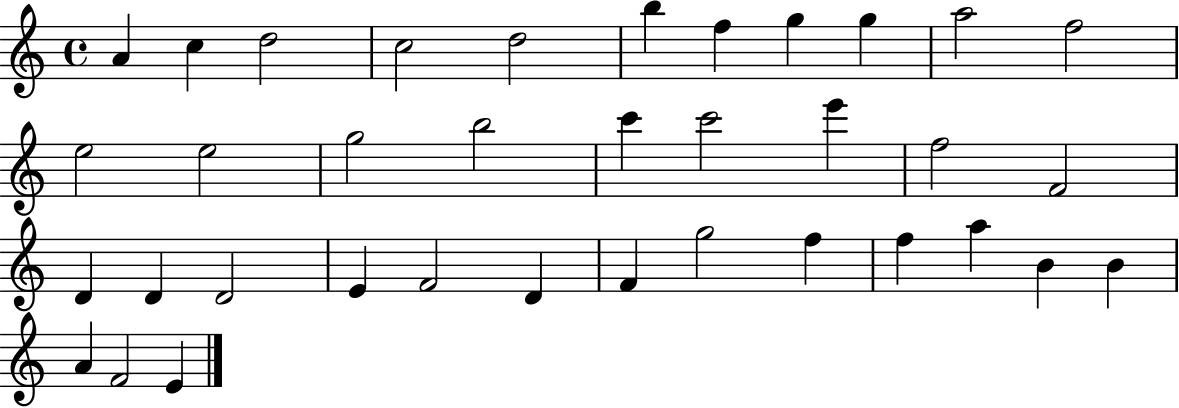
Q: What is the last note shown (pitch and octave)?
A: E4